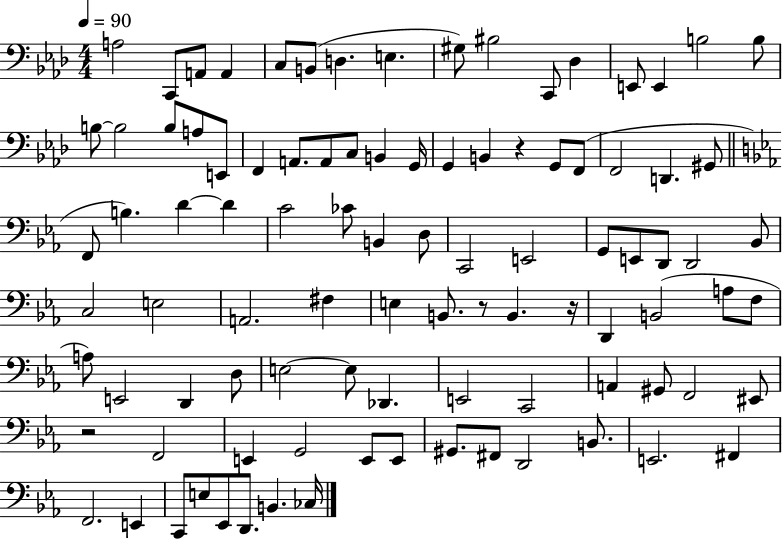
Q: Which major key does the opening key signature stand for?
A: Ab major